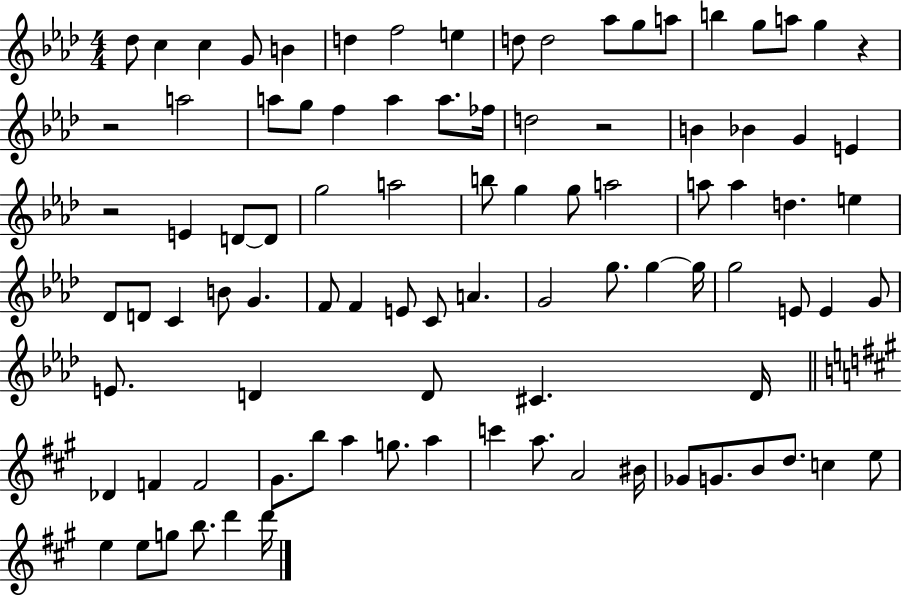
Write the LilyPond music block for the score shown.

{
  \clef treble
  \numericTimeSignature
  \time 4/4
  \key aes \major
  des''8 c''4 c''4 g'8 b'4 | d''4 f''2 e''4 | d''8 d''2 aes''8 g''8 a''8 | b''4 g''8 a''8 g''4 r4 | \break r2 a''2 | a''8 g''8 f''4 a''4 a''8. fes''16 | d''2 r2 | b'4 bes'4 g'4 e'4 | \break r2 e'4 d'8~ d'8 | g''2 a''2 | b''8 g''4 g''8 a''2 | a''8 a''4 d''4. e''4 | \break des'8 d'8 c'4 b'8 g'4. | f'8 f'4 e'8 c'8 a'4. | g'2 g''8. g''4~ g''16 | g''2 e'8 e'4 g'8 | \break e'8. d'4 d'8 cis'4. d'16 | \bar "||" \break \key a \major des'4 f'4 f'2 | gis'8. b''8 a''4 g''8. a''4 | c'''4 a''8. a'2 bis'16 | ges'8 g'8. b'8 d''8. c''4 e''8 | \break e''4 e''8 g''8 b''8. d'''4 d'''16 | \bar "|."
}